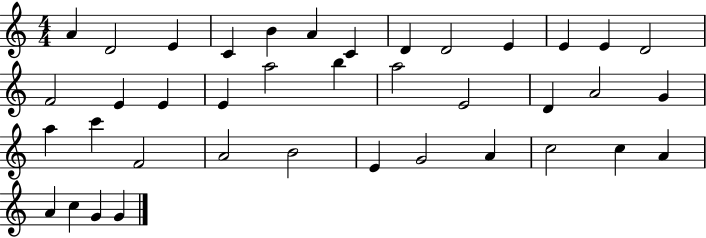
A4/q D4/h E4/q C4/q B4/q A4/q C4/q D4/q D4/h E4/q E4/q E4/q D4/h F4/h E4/q E4/q E4/q A5/h B5/q A5/h E4/h D4/q A4/h G4/q A5/q C6/q F4/h A4/h B4/h E4/q G4/h A4/q C5/h C5/q A4/q A4/q C5/q G4/q G4/q